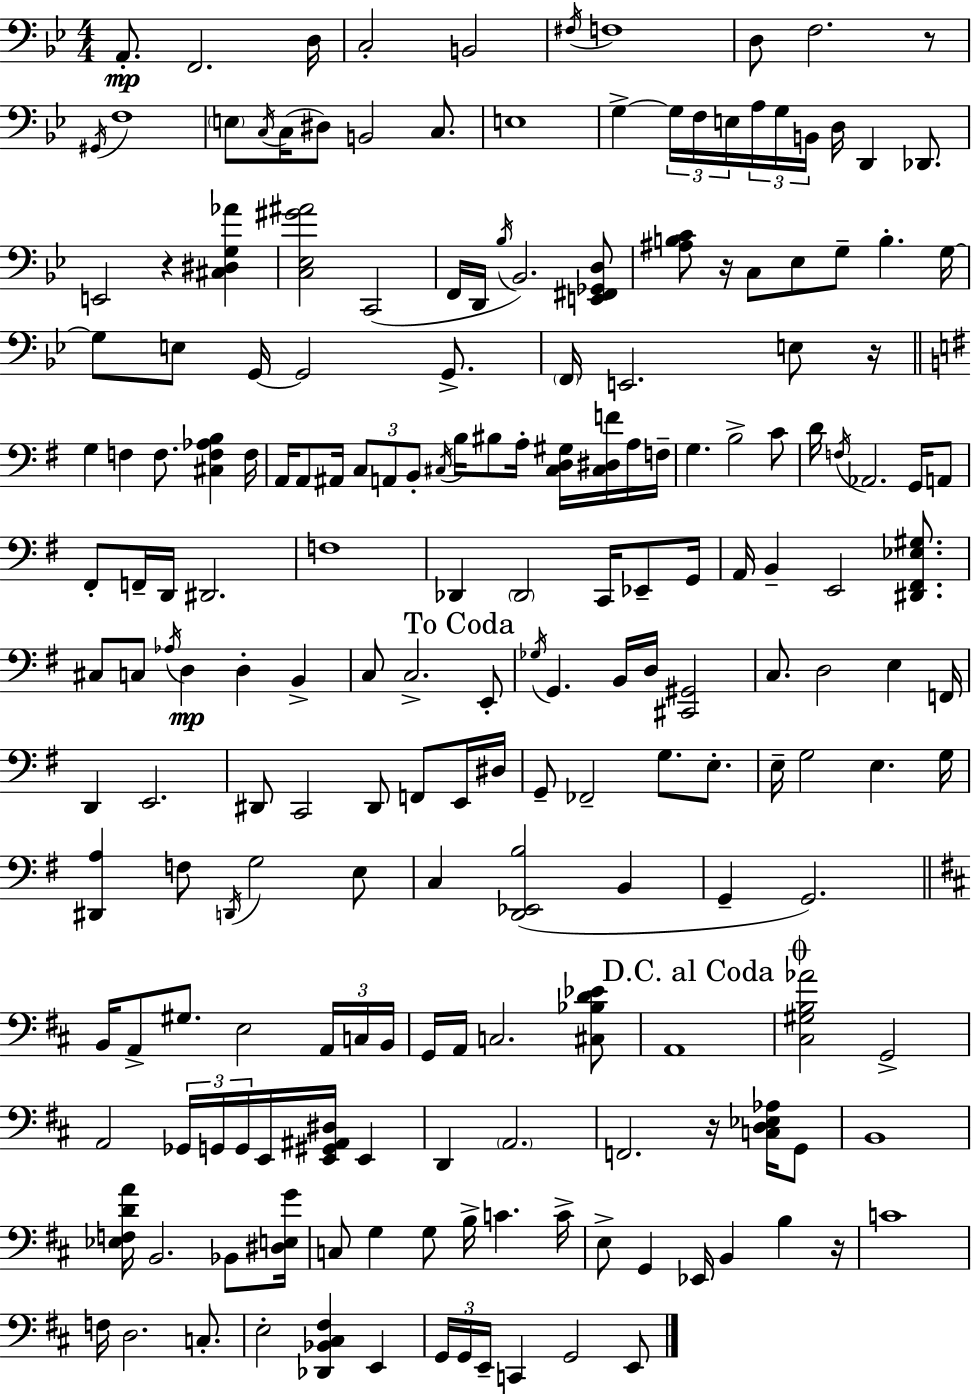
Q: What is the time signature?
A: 4/4